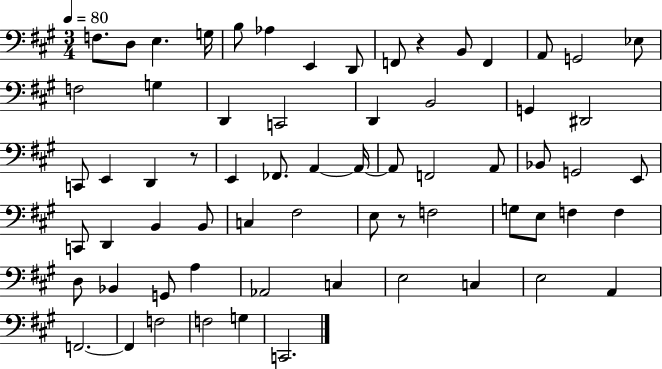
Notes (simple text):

F3/e. D3/e E3/q. G3/s B3/e Ab3/q E2/q D2/e F2/e R/q B2/e F2/q A2/e G2/h Eb3/e F3/h G3/q D2/q C2/h D2/q B2/h G2/q D#2/h C2/e E2/q D2/q R/e E2/q Fb2/e. A2/q A2/s A2/e F2/h A2/e Bb2/e G2/h E2/e C2/e D2/q B2/q B2/e C3/q F#3/h E3/e R/e F3/h G3/e E3/e F3/q F3/q D3/e Bb2/q G2/e A3/q Ab2/h C3/q E3/h C3/q E3/h A2/q F2/h. F2/q F3/h F3/h G3/q C2/h.